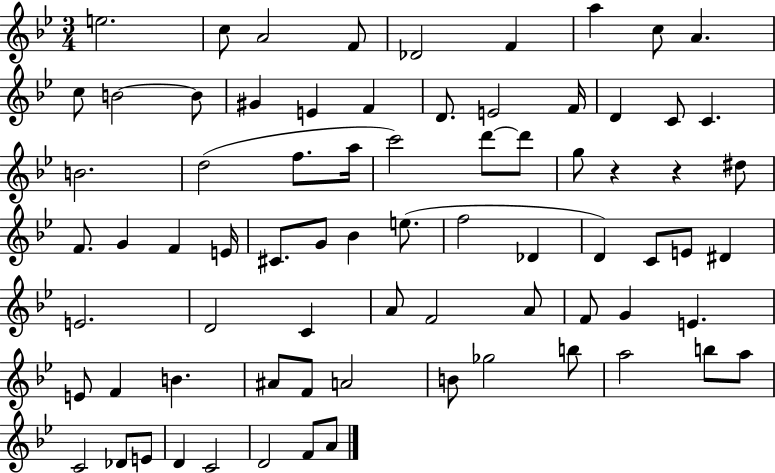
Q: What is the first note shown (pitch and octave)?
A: E5